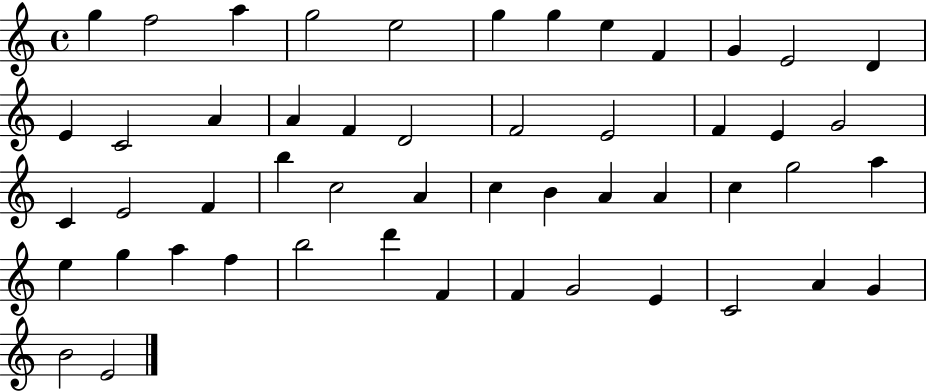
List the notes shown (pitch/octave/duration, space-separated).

G5/q F5/h A5/q G5/h E5/h G5/q G5/q E5/q F4/q G4/q E4/h D4/q E4/q C4/h A4/q A4/q F4/q D4/h F4/h E4/h F4/q E4/q G4/h C4/q E4/h F4/q B5/q C5/h A4/q C5/q B4/q A4/q A4/q C5/q G5/h A5/q E5/q G5/q A5/q F5/q B5/h D6/q F4/q F4/q G4/h E4/q C4/h A4/q G4/q B4/h E4/h